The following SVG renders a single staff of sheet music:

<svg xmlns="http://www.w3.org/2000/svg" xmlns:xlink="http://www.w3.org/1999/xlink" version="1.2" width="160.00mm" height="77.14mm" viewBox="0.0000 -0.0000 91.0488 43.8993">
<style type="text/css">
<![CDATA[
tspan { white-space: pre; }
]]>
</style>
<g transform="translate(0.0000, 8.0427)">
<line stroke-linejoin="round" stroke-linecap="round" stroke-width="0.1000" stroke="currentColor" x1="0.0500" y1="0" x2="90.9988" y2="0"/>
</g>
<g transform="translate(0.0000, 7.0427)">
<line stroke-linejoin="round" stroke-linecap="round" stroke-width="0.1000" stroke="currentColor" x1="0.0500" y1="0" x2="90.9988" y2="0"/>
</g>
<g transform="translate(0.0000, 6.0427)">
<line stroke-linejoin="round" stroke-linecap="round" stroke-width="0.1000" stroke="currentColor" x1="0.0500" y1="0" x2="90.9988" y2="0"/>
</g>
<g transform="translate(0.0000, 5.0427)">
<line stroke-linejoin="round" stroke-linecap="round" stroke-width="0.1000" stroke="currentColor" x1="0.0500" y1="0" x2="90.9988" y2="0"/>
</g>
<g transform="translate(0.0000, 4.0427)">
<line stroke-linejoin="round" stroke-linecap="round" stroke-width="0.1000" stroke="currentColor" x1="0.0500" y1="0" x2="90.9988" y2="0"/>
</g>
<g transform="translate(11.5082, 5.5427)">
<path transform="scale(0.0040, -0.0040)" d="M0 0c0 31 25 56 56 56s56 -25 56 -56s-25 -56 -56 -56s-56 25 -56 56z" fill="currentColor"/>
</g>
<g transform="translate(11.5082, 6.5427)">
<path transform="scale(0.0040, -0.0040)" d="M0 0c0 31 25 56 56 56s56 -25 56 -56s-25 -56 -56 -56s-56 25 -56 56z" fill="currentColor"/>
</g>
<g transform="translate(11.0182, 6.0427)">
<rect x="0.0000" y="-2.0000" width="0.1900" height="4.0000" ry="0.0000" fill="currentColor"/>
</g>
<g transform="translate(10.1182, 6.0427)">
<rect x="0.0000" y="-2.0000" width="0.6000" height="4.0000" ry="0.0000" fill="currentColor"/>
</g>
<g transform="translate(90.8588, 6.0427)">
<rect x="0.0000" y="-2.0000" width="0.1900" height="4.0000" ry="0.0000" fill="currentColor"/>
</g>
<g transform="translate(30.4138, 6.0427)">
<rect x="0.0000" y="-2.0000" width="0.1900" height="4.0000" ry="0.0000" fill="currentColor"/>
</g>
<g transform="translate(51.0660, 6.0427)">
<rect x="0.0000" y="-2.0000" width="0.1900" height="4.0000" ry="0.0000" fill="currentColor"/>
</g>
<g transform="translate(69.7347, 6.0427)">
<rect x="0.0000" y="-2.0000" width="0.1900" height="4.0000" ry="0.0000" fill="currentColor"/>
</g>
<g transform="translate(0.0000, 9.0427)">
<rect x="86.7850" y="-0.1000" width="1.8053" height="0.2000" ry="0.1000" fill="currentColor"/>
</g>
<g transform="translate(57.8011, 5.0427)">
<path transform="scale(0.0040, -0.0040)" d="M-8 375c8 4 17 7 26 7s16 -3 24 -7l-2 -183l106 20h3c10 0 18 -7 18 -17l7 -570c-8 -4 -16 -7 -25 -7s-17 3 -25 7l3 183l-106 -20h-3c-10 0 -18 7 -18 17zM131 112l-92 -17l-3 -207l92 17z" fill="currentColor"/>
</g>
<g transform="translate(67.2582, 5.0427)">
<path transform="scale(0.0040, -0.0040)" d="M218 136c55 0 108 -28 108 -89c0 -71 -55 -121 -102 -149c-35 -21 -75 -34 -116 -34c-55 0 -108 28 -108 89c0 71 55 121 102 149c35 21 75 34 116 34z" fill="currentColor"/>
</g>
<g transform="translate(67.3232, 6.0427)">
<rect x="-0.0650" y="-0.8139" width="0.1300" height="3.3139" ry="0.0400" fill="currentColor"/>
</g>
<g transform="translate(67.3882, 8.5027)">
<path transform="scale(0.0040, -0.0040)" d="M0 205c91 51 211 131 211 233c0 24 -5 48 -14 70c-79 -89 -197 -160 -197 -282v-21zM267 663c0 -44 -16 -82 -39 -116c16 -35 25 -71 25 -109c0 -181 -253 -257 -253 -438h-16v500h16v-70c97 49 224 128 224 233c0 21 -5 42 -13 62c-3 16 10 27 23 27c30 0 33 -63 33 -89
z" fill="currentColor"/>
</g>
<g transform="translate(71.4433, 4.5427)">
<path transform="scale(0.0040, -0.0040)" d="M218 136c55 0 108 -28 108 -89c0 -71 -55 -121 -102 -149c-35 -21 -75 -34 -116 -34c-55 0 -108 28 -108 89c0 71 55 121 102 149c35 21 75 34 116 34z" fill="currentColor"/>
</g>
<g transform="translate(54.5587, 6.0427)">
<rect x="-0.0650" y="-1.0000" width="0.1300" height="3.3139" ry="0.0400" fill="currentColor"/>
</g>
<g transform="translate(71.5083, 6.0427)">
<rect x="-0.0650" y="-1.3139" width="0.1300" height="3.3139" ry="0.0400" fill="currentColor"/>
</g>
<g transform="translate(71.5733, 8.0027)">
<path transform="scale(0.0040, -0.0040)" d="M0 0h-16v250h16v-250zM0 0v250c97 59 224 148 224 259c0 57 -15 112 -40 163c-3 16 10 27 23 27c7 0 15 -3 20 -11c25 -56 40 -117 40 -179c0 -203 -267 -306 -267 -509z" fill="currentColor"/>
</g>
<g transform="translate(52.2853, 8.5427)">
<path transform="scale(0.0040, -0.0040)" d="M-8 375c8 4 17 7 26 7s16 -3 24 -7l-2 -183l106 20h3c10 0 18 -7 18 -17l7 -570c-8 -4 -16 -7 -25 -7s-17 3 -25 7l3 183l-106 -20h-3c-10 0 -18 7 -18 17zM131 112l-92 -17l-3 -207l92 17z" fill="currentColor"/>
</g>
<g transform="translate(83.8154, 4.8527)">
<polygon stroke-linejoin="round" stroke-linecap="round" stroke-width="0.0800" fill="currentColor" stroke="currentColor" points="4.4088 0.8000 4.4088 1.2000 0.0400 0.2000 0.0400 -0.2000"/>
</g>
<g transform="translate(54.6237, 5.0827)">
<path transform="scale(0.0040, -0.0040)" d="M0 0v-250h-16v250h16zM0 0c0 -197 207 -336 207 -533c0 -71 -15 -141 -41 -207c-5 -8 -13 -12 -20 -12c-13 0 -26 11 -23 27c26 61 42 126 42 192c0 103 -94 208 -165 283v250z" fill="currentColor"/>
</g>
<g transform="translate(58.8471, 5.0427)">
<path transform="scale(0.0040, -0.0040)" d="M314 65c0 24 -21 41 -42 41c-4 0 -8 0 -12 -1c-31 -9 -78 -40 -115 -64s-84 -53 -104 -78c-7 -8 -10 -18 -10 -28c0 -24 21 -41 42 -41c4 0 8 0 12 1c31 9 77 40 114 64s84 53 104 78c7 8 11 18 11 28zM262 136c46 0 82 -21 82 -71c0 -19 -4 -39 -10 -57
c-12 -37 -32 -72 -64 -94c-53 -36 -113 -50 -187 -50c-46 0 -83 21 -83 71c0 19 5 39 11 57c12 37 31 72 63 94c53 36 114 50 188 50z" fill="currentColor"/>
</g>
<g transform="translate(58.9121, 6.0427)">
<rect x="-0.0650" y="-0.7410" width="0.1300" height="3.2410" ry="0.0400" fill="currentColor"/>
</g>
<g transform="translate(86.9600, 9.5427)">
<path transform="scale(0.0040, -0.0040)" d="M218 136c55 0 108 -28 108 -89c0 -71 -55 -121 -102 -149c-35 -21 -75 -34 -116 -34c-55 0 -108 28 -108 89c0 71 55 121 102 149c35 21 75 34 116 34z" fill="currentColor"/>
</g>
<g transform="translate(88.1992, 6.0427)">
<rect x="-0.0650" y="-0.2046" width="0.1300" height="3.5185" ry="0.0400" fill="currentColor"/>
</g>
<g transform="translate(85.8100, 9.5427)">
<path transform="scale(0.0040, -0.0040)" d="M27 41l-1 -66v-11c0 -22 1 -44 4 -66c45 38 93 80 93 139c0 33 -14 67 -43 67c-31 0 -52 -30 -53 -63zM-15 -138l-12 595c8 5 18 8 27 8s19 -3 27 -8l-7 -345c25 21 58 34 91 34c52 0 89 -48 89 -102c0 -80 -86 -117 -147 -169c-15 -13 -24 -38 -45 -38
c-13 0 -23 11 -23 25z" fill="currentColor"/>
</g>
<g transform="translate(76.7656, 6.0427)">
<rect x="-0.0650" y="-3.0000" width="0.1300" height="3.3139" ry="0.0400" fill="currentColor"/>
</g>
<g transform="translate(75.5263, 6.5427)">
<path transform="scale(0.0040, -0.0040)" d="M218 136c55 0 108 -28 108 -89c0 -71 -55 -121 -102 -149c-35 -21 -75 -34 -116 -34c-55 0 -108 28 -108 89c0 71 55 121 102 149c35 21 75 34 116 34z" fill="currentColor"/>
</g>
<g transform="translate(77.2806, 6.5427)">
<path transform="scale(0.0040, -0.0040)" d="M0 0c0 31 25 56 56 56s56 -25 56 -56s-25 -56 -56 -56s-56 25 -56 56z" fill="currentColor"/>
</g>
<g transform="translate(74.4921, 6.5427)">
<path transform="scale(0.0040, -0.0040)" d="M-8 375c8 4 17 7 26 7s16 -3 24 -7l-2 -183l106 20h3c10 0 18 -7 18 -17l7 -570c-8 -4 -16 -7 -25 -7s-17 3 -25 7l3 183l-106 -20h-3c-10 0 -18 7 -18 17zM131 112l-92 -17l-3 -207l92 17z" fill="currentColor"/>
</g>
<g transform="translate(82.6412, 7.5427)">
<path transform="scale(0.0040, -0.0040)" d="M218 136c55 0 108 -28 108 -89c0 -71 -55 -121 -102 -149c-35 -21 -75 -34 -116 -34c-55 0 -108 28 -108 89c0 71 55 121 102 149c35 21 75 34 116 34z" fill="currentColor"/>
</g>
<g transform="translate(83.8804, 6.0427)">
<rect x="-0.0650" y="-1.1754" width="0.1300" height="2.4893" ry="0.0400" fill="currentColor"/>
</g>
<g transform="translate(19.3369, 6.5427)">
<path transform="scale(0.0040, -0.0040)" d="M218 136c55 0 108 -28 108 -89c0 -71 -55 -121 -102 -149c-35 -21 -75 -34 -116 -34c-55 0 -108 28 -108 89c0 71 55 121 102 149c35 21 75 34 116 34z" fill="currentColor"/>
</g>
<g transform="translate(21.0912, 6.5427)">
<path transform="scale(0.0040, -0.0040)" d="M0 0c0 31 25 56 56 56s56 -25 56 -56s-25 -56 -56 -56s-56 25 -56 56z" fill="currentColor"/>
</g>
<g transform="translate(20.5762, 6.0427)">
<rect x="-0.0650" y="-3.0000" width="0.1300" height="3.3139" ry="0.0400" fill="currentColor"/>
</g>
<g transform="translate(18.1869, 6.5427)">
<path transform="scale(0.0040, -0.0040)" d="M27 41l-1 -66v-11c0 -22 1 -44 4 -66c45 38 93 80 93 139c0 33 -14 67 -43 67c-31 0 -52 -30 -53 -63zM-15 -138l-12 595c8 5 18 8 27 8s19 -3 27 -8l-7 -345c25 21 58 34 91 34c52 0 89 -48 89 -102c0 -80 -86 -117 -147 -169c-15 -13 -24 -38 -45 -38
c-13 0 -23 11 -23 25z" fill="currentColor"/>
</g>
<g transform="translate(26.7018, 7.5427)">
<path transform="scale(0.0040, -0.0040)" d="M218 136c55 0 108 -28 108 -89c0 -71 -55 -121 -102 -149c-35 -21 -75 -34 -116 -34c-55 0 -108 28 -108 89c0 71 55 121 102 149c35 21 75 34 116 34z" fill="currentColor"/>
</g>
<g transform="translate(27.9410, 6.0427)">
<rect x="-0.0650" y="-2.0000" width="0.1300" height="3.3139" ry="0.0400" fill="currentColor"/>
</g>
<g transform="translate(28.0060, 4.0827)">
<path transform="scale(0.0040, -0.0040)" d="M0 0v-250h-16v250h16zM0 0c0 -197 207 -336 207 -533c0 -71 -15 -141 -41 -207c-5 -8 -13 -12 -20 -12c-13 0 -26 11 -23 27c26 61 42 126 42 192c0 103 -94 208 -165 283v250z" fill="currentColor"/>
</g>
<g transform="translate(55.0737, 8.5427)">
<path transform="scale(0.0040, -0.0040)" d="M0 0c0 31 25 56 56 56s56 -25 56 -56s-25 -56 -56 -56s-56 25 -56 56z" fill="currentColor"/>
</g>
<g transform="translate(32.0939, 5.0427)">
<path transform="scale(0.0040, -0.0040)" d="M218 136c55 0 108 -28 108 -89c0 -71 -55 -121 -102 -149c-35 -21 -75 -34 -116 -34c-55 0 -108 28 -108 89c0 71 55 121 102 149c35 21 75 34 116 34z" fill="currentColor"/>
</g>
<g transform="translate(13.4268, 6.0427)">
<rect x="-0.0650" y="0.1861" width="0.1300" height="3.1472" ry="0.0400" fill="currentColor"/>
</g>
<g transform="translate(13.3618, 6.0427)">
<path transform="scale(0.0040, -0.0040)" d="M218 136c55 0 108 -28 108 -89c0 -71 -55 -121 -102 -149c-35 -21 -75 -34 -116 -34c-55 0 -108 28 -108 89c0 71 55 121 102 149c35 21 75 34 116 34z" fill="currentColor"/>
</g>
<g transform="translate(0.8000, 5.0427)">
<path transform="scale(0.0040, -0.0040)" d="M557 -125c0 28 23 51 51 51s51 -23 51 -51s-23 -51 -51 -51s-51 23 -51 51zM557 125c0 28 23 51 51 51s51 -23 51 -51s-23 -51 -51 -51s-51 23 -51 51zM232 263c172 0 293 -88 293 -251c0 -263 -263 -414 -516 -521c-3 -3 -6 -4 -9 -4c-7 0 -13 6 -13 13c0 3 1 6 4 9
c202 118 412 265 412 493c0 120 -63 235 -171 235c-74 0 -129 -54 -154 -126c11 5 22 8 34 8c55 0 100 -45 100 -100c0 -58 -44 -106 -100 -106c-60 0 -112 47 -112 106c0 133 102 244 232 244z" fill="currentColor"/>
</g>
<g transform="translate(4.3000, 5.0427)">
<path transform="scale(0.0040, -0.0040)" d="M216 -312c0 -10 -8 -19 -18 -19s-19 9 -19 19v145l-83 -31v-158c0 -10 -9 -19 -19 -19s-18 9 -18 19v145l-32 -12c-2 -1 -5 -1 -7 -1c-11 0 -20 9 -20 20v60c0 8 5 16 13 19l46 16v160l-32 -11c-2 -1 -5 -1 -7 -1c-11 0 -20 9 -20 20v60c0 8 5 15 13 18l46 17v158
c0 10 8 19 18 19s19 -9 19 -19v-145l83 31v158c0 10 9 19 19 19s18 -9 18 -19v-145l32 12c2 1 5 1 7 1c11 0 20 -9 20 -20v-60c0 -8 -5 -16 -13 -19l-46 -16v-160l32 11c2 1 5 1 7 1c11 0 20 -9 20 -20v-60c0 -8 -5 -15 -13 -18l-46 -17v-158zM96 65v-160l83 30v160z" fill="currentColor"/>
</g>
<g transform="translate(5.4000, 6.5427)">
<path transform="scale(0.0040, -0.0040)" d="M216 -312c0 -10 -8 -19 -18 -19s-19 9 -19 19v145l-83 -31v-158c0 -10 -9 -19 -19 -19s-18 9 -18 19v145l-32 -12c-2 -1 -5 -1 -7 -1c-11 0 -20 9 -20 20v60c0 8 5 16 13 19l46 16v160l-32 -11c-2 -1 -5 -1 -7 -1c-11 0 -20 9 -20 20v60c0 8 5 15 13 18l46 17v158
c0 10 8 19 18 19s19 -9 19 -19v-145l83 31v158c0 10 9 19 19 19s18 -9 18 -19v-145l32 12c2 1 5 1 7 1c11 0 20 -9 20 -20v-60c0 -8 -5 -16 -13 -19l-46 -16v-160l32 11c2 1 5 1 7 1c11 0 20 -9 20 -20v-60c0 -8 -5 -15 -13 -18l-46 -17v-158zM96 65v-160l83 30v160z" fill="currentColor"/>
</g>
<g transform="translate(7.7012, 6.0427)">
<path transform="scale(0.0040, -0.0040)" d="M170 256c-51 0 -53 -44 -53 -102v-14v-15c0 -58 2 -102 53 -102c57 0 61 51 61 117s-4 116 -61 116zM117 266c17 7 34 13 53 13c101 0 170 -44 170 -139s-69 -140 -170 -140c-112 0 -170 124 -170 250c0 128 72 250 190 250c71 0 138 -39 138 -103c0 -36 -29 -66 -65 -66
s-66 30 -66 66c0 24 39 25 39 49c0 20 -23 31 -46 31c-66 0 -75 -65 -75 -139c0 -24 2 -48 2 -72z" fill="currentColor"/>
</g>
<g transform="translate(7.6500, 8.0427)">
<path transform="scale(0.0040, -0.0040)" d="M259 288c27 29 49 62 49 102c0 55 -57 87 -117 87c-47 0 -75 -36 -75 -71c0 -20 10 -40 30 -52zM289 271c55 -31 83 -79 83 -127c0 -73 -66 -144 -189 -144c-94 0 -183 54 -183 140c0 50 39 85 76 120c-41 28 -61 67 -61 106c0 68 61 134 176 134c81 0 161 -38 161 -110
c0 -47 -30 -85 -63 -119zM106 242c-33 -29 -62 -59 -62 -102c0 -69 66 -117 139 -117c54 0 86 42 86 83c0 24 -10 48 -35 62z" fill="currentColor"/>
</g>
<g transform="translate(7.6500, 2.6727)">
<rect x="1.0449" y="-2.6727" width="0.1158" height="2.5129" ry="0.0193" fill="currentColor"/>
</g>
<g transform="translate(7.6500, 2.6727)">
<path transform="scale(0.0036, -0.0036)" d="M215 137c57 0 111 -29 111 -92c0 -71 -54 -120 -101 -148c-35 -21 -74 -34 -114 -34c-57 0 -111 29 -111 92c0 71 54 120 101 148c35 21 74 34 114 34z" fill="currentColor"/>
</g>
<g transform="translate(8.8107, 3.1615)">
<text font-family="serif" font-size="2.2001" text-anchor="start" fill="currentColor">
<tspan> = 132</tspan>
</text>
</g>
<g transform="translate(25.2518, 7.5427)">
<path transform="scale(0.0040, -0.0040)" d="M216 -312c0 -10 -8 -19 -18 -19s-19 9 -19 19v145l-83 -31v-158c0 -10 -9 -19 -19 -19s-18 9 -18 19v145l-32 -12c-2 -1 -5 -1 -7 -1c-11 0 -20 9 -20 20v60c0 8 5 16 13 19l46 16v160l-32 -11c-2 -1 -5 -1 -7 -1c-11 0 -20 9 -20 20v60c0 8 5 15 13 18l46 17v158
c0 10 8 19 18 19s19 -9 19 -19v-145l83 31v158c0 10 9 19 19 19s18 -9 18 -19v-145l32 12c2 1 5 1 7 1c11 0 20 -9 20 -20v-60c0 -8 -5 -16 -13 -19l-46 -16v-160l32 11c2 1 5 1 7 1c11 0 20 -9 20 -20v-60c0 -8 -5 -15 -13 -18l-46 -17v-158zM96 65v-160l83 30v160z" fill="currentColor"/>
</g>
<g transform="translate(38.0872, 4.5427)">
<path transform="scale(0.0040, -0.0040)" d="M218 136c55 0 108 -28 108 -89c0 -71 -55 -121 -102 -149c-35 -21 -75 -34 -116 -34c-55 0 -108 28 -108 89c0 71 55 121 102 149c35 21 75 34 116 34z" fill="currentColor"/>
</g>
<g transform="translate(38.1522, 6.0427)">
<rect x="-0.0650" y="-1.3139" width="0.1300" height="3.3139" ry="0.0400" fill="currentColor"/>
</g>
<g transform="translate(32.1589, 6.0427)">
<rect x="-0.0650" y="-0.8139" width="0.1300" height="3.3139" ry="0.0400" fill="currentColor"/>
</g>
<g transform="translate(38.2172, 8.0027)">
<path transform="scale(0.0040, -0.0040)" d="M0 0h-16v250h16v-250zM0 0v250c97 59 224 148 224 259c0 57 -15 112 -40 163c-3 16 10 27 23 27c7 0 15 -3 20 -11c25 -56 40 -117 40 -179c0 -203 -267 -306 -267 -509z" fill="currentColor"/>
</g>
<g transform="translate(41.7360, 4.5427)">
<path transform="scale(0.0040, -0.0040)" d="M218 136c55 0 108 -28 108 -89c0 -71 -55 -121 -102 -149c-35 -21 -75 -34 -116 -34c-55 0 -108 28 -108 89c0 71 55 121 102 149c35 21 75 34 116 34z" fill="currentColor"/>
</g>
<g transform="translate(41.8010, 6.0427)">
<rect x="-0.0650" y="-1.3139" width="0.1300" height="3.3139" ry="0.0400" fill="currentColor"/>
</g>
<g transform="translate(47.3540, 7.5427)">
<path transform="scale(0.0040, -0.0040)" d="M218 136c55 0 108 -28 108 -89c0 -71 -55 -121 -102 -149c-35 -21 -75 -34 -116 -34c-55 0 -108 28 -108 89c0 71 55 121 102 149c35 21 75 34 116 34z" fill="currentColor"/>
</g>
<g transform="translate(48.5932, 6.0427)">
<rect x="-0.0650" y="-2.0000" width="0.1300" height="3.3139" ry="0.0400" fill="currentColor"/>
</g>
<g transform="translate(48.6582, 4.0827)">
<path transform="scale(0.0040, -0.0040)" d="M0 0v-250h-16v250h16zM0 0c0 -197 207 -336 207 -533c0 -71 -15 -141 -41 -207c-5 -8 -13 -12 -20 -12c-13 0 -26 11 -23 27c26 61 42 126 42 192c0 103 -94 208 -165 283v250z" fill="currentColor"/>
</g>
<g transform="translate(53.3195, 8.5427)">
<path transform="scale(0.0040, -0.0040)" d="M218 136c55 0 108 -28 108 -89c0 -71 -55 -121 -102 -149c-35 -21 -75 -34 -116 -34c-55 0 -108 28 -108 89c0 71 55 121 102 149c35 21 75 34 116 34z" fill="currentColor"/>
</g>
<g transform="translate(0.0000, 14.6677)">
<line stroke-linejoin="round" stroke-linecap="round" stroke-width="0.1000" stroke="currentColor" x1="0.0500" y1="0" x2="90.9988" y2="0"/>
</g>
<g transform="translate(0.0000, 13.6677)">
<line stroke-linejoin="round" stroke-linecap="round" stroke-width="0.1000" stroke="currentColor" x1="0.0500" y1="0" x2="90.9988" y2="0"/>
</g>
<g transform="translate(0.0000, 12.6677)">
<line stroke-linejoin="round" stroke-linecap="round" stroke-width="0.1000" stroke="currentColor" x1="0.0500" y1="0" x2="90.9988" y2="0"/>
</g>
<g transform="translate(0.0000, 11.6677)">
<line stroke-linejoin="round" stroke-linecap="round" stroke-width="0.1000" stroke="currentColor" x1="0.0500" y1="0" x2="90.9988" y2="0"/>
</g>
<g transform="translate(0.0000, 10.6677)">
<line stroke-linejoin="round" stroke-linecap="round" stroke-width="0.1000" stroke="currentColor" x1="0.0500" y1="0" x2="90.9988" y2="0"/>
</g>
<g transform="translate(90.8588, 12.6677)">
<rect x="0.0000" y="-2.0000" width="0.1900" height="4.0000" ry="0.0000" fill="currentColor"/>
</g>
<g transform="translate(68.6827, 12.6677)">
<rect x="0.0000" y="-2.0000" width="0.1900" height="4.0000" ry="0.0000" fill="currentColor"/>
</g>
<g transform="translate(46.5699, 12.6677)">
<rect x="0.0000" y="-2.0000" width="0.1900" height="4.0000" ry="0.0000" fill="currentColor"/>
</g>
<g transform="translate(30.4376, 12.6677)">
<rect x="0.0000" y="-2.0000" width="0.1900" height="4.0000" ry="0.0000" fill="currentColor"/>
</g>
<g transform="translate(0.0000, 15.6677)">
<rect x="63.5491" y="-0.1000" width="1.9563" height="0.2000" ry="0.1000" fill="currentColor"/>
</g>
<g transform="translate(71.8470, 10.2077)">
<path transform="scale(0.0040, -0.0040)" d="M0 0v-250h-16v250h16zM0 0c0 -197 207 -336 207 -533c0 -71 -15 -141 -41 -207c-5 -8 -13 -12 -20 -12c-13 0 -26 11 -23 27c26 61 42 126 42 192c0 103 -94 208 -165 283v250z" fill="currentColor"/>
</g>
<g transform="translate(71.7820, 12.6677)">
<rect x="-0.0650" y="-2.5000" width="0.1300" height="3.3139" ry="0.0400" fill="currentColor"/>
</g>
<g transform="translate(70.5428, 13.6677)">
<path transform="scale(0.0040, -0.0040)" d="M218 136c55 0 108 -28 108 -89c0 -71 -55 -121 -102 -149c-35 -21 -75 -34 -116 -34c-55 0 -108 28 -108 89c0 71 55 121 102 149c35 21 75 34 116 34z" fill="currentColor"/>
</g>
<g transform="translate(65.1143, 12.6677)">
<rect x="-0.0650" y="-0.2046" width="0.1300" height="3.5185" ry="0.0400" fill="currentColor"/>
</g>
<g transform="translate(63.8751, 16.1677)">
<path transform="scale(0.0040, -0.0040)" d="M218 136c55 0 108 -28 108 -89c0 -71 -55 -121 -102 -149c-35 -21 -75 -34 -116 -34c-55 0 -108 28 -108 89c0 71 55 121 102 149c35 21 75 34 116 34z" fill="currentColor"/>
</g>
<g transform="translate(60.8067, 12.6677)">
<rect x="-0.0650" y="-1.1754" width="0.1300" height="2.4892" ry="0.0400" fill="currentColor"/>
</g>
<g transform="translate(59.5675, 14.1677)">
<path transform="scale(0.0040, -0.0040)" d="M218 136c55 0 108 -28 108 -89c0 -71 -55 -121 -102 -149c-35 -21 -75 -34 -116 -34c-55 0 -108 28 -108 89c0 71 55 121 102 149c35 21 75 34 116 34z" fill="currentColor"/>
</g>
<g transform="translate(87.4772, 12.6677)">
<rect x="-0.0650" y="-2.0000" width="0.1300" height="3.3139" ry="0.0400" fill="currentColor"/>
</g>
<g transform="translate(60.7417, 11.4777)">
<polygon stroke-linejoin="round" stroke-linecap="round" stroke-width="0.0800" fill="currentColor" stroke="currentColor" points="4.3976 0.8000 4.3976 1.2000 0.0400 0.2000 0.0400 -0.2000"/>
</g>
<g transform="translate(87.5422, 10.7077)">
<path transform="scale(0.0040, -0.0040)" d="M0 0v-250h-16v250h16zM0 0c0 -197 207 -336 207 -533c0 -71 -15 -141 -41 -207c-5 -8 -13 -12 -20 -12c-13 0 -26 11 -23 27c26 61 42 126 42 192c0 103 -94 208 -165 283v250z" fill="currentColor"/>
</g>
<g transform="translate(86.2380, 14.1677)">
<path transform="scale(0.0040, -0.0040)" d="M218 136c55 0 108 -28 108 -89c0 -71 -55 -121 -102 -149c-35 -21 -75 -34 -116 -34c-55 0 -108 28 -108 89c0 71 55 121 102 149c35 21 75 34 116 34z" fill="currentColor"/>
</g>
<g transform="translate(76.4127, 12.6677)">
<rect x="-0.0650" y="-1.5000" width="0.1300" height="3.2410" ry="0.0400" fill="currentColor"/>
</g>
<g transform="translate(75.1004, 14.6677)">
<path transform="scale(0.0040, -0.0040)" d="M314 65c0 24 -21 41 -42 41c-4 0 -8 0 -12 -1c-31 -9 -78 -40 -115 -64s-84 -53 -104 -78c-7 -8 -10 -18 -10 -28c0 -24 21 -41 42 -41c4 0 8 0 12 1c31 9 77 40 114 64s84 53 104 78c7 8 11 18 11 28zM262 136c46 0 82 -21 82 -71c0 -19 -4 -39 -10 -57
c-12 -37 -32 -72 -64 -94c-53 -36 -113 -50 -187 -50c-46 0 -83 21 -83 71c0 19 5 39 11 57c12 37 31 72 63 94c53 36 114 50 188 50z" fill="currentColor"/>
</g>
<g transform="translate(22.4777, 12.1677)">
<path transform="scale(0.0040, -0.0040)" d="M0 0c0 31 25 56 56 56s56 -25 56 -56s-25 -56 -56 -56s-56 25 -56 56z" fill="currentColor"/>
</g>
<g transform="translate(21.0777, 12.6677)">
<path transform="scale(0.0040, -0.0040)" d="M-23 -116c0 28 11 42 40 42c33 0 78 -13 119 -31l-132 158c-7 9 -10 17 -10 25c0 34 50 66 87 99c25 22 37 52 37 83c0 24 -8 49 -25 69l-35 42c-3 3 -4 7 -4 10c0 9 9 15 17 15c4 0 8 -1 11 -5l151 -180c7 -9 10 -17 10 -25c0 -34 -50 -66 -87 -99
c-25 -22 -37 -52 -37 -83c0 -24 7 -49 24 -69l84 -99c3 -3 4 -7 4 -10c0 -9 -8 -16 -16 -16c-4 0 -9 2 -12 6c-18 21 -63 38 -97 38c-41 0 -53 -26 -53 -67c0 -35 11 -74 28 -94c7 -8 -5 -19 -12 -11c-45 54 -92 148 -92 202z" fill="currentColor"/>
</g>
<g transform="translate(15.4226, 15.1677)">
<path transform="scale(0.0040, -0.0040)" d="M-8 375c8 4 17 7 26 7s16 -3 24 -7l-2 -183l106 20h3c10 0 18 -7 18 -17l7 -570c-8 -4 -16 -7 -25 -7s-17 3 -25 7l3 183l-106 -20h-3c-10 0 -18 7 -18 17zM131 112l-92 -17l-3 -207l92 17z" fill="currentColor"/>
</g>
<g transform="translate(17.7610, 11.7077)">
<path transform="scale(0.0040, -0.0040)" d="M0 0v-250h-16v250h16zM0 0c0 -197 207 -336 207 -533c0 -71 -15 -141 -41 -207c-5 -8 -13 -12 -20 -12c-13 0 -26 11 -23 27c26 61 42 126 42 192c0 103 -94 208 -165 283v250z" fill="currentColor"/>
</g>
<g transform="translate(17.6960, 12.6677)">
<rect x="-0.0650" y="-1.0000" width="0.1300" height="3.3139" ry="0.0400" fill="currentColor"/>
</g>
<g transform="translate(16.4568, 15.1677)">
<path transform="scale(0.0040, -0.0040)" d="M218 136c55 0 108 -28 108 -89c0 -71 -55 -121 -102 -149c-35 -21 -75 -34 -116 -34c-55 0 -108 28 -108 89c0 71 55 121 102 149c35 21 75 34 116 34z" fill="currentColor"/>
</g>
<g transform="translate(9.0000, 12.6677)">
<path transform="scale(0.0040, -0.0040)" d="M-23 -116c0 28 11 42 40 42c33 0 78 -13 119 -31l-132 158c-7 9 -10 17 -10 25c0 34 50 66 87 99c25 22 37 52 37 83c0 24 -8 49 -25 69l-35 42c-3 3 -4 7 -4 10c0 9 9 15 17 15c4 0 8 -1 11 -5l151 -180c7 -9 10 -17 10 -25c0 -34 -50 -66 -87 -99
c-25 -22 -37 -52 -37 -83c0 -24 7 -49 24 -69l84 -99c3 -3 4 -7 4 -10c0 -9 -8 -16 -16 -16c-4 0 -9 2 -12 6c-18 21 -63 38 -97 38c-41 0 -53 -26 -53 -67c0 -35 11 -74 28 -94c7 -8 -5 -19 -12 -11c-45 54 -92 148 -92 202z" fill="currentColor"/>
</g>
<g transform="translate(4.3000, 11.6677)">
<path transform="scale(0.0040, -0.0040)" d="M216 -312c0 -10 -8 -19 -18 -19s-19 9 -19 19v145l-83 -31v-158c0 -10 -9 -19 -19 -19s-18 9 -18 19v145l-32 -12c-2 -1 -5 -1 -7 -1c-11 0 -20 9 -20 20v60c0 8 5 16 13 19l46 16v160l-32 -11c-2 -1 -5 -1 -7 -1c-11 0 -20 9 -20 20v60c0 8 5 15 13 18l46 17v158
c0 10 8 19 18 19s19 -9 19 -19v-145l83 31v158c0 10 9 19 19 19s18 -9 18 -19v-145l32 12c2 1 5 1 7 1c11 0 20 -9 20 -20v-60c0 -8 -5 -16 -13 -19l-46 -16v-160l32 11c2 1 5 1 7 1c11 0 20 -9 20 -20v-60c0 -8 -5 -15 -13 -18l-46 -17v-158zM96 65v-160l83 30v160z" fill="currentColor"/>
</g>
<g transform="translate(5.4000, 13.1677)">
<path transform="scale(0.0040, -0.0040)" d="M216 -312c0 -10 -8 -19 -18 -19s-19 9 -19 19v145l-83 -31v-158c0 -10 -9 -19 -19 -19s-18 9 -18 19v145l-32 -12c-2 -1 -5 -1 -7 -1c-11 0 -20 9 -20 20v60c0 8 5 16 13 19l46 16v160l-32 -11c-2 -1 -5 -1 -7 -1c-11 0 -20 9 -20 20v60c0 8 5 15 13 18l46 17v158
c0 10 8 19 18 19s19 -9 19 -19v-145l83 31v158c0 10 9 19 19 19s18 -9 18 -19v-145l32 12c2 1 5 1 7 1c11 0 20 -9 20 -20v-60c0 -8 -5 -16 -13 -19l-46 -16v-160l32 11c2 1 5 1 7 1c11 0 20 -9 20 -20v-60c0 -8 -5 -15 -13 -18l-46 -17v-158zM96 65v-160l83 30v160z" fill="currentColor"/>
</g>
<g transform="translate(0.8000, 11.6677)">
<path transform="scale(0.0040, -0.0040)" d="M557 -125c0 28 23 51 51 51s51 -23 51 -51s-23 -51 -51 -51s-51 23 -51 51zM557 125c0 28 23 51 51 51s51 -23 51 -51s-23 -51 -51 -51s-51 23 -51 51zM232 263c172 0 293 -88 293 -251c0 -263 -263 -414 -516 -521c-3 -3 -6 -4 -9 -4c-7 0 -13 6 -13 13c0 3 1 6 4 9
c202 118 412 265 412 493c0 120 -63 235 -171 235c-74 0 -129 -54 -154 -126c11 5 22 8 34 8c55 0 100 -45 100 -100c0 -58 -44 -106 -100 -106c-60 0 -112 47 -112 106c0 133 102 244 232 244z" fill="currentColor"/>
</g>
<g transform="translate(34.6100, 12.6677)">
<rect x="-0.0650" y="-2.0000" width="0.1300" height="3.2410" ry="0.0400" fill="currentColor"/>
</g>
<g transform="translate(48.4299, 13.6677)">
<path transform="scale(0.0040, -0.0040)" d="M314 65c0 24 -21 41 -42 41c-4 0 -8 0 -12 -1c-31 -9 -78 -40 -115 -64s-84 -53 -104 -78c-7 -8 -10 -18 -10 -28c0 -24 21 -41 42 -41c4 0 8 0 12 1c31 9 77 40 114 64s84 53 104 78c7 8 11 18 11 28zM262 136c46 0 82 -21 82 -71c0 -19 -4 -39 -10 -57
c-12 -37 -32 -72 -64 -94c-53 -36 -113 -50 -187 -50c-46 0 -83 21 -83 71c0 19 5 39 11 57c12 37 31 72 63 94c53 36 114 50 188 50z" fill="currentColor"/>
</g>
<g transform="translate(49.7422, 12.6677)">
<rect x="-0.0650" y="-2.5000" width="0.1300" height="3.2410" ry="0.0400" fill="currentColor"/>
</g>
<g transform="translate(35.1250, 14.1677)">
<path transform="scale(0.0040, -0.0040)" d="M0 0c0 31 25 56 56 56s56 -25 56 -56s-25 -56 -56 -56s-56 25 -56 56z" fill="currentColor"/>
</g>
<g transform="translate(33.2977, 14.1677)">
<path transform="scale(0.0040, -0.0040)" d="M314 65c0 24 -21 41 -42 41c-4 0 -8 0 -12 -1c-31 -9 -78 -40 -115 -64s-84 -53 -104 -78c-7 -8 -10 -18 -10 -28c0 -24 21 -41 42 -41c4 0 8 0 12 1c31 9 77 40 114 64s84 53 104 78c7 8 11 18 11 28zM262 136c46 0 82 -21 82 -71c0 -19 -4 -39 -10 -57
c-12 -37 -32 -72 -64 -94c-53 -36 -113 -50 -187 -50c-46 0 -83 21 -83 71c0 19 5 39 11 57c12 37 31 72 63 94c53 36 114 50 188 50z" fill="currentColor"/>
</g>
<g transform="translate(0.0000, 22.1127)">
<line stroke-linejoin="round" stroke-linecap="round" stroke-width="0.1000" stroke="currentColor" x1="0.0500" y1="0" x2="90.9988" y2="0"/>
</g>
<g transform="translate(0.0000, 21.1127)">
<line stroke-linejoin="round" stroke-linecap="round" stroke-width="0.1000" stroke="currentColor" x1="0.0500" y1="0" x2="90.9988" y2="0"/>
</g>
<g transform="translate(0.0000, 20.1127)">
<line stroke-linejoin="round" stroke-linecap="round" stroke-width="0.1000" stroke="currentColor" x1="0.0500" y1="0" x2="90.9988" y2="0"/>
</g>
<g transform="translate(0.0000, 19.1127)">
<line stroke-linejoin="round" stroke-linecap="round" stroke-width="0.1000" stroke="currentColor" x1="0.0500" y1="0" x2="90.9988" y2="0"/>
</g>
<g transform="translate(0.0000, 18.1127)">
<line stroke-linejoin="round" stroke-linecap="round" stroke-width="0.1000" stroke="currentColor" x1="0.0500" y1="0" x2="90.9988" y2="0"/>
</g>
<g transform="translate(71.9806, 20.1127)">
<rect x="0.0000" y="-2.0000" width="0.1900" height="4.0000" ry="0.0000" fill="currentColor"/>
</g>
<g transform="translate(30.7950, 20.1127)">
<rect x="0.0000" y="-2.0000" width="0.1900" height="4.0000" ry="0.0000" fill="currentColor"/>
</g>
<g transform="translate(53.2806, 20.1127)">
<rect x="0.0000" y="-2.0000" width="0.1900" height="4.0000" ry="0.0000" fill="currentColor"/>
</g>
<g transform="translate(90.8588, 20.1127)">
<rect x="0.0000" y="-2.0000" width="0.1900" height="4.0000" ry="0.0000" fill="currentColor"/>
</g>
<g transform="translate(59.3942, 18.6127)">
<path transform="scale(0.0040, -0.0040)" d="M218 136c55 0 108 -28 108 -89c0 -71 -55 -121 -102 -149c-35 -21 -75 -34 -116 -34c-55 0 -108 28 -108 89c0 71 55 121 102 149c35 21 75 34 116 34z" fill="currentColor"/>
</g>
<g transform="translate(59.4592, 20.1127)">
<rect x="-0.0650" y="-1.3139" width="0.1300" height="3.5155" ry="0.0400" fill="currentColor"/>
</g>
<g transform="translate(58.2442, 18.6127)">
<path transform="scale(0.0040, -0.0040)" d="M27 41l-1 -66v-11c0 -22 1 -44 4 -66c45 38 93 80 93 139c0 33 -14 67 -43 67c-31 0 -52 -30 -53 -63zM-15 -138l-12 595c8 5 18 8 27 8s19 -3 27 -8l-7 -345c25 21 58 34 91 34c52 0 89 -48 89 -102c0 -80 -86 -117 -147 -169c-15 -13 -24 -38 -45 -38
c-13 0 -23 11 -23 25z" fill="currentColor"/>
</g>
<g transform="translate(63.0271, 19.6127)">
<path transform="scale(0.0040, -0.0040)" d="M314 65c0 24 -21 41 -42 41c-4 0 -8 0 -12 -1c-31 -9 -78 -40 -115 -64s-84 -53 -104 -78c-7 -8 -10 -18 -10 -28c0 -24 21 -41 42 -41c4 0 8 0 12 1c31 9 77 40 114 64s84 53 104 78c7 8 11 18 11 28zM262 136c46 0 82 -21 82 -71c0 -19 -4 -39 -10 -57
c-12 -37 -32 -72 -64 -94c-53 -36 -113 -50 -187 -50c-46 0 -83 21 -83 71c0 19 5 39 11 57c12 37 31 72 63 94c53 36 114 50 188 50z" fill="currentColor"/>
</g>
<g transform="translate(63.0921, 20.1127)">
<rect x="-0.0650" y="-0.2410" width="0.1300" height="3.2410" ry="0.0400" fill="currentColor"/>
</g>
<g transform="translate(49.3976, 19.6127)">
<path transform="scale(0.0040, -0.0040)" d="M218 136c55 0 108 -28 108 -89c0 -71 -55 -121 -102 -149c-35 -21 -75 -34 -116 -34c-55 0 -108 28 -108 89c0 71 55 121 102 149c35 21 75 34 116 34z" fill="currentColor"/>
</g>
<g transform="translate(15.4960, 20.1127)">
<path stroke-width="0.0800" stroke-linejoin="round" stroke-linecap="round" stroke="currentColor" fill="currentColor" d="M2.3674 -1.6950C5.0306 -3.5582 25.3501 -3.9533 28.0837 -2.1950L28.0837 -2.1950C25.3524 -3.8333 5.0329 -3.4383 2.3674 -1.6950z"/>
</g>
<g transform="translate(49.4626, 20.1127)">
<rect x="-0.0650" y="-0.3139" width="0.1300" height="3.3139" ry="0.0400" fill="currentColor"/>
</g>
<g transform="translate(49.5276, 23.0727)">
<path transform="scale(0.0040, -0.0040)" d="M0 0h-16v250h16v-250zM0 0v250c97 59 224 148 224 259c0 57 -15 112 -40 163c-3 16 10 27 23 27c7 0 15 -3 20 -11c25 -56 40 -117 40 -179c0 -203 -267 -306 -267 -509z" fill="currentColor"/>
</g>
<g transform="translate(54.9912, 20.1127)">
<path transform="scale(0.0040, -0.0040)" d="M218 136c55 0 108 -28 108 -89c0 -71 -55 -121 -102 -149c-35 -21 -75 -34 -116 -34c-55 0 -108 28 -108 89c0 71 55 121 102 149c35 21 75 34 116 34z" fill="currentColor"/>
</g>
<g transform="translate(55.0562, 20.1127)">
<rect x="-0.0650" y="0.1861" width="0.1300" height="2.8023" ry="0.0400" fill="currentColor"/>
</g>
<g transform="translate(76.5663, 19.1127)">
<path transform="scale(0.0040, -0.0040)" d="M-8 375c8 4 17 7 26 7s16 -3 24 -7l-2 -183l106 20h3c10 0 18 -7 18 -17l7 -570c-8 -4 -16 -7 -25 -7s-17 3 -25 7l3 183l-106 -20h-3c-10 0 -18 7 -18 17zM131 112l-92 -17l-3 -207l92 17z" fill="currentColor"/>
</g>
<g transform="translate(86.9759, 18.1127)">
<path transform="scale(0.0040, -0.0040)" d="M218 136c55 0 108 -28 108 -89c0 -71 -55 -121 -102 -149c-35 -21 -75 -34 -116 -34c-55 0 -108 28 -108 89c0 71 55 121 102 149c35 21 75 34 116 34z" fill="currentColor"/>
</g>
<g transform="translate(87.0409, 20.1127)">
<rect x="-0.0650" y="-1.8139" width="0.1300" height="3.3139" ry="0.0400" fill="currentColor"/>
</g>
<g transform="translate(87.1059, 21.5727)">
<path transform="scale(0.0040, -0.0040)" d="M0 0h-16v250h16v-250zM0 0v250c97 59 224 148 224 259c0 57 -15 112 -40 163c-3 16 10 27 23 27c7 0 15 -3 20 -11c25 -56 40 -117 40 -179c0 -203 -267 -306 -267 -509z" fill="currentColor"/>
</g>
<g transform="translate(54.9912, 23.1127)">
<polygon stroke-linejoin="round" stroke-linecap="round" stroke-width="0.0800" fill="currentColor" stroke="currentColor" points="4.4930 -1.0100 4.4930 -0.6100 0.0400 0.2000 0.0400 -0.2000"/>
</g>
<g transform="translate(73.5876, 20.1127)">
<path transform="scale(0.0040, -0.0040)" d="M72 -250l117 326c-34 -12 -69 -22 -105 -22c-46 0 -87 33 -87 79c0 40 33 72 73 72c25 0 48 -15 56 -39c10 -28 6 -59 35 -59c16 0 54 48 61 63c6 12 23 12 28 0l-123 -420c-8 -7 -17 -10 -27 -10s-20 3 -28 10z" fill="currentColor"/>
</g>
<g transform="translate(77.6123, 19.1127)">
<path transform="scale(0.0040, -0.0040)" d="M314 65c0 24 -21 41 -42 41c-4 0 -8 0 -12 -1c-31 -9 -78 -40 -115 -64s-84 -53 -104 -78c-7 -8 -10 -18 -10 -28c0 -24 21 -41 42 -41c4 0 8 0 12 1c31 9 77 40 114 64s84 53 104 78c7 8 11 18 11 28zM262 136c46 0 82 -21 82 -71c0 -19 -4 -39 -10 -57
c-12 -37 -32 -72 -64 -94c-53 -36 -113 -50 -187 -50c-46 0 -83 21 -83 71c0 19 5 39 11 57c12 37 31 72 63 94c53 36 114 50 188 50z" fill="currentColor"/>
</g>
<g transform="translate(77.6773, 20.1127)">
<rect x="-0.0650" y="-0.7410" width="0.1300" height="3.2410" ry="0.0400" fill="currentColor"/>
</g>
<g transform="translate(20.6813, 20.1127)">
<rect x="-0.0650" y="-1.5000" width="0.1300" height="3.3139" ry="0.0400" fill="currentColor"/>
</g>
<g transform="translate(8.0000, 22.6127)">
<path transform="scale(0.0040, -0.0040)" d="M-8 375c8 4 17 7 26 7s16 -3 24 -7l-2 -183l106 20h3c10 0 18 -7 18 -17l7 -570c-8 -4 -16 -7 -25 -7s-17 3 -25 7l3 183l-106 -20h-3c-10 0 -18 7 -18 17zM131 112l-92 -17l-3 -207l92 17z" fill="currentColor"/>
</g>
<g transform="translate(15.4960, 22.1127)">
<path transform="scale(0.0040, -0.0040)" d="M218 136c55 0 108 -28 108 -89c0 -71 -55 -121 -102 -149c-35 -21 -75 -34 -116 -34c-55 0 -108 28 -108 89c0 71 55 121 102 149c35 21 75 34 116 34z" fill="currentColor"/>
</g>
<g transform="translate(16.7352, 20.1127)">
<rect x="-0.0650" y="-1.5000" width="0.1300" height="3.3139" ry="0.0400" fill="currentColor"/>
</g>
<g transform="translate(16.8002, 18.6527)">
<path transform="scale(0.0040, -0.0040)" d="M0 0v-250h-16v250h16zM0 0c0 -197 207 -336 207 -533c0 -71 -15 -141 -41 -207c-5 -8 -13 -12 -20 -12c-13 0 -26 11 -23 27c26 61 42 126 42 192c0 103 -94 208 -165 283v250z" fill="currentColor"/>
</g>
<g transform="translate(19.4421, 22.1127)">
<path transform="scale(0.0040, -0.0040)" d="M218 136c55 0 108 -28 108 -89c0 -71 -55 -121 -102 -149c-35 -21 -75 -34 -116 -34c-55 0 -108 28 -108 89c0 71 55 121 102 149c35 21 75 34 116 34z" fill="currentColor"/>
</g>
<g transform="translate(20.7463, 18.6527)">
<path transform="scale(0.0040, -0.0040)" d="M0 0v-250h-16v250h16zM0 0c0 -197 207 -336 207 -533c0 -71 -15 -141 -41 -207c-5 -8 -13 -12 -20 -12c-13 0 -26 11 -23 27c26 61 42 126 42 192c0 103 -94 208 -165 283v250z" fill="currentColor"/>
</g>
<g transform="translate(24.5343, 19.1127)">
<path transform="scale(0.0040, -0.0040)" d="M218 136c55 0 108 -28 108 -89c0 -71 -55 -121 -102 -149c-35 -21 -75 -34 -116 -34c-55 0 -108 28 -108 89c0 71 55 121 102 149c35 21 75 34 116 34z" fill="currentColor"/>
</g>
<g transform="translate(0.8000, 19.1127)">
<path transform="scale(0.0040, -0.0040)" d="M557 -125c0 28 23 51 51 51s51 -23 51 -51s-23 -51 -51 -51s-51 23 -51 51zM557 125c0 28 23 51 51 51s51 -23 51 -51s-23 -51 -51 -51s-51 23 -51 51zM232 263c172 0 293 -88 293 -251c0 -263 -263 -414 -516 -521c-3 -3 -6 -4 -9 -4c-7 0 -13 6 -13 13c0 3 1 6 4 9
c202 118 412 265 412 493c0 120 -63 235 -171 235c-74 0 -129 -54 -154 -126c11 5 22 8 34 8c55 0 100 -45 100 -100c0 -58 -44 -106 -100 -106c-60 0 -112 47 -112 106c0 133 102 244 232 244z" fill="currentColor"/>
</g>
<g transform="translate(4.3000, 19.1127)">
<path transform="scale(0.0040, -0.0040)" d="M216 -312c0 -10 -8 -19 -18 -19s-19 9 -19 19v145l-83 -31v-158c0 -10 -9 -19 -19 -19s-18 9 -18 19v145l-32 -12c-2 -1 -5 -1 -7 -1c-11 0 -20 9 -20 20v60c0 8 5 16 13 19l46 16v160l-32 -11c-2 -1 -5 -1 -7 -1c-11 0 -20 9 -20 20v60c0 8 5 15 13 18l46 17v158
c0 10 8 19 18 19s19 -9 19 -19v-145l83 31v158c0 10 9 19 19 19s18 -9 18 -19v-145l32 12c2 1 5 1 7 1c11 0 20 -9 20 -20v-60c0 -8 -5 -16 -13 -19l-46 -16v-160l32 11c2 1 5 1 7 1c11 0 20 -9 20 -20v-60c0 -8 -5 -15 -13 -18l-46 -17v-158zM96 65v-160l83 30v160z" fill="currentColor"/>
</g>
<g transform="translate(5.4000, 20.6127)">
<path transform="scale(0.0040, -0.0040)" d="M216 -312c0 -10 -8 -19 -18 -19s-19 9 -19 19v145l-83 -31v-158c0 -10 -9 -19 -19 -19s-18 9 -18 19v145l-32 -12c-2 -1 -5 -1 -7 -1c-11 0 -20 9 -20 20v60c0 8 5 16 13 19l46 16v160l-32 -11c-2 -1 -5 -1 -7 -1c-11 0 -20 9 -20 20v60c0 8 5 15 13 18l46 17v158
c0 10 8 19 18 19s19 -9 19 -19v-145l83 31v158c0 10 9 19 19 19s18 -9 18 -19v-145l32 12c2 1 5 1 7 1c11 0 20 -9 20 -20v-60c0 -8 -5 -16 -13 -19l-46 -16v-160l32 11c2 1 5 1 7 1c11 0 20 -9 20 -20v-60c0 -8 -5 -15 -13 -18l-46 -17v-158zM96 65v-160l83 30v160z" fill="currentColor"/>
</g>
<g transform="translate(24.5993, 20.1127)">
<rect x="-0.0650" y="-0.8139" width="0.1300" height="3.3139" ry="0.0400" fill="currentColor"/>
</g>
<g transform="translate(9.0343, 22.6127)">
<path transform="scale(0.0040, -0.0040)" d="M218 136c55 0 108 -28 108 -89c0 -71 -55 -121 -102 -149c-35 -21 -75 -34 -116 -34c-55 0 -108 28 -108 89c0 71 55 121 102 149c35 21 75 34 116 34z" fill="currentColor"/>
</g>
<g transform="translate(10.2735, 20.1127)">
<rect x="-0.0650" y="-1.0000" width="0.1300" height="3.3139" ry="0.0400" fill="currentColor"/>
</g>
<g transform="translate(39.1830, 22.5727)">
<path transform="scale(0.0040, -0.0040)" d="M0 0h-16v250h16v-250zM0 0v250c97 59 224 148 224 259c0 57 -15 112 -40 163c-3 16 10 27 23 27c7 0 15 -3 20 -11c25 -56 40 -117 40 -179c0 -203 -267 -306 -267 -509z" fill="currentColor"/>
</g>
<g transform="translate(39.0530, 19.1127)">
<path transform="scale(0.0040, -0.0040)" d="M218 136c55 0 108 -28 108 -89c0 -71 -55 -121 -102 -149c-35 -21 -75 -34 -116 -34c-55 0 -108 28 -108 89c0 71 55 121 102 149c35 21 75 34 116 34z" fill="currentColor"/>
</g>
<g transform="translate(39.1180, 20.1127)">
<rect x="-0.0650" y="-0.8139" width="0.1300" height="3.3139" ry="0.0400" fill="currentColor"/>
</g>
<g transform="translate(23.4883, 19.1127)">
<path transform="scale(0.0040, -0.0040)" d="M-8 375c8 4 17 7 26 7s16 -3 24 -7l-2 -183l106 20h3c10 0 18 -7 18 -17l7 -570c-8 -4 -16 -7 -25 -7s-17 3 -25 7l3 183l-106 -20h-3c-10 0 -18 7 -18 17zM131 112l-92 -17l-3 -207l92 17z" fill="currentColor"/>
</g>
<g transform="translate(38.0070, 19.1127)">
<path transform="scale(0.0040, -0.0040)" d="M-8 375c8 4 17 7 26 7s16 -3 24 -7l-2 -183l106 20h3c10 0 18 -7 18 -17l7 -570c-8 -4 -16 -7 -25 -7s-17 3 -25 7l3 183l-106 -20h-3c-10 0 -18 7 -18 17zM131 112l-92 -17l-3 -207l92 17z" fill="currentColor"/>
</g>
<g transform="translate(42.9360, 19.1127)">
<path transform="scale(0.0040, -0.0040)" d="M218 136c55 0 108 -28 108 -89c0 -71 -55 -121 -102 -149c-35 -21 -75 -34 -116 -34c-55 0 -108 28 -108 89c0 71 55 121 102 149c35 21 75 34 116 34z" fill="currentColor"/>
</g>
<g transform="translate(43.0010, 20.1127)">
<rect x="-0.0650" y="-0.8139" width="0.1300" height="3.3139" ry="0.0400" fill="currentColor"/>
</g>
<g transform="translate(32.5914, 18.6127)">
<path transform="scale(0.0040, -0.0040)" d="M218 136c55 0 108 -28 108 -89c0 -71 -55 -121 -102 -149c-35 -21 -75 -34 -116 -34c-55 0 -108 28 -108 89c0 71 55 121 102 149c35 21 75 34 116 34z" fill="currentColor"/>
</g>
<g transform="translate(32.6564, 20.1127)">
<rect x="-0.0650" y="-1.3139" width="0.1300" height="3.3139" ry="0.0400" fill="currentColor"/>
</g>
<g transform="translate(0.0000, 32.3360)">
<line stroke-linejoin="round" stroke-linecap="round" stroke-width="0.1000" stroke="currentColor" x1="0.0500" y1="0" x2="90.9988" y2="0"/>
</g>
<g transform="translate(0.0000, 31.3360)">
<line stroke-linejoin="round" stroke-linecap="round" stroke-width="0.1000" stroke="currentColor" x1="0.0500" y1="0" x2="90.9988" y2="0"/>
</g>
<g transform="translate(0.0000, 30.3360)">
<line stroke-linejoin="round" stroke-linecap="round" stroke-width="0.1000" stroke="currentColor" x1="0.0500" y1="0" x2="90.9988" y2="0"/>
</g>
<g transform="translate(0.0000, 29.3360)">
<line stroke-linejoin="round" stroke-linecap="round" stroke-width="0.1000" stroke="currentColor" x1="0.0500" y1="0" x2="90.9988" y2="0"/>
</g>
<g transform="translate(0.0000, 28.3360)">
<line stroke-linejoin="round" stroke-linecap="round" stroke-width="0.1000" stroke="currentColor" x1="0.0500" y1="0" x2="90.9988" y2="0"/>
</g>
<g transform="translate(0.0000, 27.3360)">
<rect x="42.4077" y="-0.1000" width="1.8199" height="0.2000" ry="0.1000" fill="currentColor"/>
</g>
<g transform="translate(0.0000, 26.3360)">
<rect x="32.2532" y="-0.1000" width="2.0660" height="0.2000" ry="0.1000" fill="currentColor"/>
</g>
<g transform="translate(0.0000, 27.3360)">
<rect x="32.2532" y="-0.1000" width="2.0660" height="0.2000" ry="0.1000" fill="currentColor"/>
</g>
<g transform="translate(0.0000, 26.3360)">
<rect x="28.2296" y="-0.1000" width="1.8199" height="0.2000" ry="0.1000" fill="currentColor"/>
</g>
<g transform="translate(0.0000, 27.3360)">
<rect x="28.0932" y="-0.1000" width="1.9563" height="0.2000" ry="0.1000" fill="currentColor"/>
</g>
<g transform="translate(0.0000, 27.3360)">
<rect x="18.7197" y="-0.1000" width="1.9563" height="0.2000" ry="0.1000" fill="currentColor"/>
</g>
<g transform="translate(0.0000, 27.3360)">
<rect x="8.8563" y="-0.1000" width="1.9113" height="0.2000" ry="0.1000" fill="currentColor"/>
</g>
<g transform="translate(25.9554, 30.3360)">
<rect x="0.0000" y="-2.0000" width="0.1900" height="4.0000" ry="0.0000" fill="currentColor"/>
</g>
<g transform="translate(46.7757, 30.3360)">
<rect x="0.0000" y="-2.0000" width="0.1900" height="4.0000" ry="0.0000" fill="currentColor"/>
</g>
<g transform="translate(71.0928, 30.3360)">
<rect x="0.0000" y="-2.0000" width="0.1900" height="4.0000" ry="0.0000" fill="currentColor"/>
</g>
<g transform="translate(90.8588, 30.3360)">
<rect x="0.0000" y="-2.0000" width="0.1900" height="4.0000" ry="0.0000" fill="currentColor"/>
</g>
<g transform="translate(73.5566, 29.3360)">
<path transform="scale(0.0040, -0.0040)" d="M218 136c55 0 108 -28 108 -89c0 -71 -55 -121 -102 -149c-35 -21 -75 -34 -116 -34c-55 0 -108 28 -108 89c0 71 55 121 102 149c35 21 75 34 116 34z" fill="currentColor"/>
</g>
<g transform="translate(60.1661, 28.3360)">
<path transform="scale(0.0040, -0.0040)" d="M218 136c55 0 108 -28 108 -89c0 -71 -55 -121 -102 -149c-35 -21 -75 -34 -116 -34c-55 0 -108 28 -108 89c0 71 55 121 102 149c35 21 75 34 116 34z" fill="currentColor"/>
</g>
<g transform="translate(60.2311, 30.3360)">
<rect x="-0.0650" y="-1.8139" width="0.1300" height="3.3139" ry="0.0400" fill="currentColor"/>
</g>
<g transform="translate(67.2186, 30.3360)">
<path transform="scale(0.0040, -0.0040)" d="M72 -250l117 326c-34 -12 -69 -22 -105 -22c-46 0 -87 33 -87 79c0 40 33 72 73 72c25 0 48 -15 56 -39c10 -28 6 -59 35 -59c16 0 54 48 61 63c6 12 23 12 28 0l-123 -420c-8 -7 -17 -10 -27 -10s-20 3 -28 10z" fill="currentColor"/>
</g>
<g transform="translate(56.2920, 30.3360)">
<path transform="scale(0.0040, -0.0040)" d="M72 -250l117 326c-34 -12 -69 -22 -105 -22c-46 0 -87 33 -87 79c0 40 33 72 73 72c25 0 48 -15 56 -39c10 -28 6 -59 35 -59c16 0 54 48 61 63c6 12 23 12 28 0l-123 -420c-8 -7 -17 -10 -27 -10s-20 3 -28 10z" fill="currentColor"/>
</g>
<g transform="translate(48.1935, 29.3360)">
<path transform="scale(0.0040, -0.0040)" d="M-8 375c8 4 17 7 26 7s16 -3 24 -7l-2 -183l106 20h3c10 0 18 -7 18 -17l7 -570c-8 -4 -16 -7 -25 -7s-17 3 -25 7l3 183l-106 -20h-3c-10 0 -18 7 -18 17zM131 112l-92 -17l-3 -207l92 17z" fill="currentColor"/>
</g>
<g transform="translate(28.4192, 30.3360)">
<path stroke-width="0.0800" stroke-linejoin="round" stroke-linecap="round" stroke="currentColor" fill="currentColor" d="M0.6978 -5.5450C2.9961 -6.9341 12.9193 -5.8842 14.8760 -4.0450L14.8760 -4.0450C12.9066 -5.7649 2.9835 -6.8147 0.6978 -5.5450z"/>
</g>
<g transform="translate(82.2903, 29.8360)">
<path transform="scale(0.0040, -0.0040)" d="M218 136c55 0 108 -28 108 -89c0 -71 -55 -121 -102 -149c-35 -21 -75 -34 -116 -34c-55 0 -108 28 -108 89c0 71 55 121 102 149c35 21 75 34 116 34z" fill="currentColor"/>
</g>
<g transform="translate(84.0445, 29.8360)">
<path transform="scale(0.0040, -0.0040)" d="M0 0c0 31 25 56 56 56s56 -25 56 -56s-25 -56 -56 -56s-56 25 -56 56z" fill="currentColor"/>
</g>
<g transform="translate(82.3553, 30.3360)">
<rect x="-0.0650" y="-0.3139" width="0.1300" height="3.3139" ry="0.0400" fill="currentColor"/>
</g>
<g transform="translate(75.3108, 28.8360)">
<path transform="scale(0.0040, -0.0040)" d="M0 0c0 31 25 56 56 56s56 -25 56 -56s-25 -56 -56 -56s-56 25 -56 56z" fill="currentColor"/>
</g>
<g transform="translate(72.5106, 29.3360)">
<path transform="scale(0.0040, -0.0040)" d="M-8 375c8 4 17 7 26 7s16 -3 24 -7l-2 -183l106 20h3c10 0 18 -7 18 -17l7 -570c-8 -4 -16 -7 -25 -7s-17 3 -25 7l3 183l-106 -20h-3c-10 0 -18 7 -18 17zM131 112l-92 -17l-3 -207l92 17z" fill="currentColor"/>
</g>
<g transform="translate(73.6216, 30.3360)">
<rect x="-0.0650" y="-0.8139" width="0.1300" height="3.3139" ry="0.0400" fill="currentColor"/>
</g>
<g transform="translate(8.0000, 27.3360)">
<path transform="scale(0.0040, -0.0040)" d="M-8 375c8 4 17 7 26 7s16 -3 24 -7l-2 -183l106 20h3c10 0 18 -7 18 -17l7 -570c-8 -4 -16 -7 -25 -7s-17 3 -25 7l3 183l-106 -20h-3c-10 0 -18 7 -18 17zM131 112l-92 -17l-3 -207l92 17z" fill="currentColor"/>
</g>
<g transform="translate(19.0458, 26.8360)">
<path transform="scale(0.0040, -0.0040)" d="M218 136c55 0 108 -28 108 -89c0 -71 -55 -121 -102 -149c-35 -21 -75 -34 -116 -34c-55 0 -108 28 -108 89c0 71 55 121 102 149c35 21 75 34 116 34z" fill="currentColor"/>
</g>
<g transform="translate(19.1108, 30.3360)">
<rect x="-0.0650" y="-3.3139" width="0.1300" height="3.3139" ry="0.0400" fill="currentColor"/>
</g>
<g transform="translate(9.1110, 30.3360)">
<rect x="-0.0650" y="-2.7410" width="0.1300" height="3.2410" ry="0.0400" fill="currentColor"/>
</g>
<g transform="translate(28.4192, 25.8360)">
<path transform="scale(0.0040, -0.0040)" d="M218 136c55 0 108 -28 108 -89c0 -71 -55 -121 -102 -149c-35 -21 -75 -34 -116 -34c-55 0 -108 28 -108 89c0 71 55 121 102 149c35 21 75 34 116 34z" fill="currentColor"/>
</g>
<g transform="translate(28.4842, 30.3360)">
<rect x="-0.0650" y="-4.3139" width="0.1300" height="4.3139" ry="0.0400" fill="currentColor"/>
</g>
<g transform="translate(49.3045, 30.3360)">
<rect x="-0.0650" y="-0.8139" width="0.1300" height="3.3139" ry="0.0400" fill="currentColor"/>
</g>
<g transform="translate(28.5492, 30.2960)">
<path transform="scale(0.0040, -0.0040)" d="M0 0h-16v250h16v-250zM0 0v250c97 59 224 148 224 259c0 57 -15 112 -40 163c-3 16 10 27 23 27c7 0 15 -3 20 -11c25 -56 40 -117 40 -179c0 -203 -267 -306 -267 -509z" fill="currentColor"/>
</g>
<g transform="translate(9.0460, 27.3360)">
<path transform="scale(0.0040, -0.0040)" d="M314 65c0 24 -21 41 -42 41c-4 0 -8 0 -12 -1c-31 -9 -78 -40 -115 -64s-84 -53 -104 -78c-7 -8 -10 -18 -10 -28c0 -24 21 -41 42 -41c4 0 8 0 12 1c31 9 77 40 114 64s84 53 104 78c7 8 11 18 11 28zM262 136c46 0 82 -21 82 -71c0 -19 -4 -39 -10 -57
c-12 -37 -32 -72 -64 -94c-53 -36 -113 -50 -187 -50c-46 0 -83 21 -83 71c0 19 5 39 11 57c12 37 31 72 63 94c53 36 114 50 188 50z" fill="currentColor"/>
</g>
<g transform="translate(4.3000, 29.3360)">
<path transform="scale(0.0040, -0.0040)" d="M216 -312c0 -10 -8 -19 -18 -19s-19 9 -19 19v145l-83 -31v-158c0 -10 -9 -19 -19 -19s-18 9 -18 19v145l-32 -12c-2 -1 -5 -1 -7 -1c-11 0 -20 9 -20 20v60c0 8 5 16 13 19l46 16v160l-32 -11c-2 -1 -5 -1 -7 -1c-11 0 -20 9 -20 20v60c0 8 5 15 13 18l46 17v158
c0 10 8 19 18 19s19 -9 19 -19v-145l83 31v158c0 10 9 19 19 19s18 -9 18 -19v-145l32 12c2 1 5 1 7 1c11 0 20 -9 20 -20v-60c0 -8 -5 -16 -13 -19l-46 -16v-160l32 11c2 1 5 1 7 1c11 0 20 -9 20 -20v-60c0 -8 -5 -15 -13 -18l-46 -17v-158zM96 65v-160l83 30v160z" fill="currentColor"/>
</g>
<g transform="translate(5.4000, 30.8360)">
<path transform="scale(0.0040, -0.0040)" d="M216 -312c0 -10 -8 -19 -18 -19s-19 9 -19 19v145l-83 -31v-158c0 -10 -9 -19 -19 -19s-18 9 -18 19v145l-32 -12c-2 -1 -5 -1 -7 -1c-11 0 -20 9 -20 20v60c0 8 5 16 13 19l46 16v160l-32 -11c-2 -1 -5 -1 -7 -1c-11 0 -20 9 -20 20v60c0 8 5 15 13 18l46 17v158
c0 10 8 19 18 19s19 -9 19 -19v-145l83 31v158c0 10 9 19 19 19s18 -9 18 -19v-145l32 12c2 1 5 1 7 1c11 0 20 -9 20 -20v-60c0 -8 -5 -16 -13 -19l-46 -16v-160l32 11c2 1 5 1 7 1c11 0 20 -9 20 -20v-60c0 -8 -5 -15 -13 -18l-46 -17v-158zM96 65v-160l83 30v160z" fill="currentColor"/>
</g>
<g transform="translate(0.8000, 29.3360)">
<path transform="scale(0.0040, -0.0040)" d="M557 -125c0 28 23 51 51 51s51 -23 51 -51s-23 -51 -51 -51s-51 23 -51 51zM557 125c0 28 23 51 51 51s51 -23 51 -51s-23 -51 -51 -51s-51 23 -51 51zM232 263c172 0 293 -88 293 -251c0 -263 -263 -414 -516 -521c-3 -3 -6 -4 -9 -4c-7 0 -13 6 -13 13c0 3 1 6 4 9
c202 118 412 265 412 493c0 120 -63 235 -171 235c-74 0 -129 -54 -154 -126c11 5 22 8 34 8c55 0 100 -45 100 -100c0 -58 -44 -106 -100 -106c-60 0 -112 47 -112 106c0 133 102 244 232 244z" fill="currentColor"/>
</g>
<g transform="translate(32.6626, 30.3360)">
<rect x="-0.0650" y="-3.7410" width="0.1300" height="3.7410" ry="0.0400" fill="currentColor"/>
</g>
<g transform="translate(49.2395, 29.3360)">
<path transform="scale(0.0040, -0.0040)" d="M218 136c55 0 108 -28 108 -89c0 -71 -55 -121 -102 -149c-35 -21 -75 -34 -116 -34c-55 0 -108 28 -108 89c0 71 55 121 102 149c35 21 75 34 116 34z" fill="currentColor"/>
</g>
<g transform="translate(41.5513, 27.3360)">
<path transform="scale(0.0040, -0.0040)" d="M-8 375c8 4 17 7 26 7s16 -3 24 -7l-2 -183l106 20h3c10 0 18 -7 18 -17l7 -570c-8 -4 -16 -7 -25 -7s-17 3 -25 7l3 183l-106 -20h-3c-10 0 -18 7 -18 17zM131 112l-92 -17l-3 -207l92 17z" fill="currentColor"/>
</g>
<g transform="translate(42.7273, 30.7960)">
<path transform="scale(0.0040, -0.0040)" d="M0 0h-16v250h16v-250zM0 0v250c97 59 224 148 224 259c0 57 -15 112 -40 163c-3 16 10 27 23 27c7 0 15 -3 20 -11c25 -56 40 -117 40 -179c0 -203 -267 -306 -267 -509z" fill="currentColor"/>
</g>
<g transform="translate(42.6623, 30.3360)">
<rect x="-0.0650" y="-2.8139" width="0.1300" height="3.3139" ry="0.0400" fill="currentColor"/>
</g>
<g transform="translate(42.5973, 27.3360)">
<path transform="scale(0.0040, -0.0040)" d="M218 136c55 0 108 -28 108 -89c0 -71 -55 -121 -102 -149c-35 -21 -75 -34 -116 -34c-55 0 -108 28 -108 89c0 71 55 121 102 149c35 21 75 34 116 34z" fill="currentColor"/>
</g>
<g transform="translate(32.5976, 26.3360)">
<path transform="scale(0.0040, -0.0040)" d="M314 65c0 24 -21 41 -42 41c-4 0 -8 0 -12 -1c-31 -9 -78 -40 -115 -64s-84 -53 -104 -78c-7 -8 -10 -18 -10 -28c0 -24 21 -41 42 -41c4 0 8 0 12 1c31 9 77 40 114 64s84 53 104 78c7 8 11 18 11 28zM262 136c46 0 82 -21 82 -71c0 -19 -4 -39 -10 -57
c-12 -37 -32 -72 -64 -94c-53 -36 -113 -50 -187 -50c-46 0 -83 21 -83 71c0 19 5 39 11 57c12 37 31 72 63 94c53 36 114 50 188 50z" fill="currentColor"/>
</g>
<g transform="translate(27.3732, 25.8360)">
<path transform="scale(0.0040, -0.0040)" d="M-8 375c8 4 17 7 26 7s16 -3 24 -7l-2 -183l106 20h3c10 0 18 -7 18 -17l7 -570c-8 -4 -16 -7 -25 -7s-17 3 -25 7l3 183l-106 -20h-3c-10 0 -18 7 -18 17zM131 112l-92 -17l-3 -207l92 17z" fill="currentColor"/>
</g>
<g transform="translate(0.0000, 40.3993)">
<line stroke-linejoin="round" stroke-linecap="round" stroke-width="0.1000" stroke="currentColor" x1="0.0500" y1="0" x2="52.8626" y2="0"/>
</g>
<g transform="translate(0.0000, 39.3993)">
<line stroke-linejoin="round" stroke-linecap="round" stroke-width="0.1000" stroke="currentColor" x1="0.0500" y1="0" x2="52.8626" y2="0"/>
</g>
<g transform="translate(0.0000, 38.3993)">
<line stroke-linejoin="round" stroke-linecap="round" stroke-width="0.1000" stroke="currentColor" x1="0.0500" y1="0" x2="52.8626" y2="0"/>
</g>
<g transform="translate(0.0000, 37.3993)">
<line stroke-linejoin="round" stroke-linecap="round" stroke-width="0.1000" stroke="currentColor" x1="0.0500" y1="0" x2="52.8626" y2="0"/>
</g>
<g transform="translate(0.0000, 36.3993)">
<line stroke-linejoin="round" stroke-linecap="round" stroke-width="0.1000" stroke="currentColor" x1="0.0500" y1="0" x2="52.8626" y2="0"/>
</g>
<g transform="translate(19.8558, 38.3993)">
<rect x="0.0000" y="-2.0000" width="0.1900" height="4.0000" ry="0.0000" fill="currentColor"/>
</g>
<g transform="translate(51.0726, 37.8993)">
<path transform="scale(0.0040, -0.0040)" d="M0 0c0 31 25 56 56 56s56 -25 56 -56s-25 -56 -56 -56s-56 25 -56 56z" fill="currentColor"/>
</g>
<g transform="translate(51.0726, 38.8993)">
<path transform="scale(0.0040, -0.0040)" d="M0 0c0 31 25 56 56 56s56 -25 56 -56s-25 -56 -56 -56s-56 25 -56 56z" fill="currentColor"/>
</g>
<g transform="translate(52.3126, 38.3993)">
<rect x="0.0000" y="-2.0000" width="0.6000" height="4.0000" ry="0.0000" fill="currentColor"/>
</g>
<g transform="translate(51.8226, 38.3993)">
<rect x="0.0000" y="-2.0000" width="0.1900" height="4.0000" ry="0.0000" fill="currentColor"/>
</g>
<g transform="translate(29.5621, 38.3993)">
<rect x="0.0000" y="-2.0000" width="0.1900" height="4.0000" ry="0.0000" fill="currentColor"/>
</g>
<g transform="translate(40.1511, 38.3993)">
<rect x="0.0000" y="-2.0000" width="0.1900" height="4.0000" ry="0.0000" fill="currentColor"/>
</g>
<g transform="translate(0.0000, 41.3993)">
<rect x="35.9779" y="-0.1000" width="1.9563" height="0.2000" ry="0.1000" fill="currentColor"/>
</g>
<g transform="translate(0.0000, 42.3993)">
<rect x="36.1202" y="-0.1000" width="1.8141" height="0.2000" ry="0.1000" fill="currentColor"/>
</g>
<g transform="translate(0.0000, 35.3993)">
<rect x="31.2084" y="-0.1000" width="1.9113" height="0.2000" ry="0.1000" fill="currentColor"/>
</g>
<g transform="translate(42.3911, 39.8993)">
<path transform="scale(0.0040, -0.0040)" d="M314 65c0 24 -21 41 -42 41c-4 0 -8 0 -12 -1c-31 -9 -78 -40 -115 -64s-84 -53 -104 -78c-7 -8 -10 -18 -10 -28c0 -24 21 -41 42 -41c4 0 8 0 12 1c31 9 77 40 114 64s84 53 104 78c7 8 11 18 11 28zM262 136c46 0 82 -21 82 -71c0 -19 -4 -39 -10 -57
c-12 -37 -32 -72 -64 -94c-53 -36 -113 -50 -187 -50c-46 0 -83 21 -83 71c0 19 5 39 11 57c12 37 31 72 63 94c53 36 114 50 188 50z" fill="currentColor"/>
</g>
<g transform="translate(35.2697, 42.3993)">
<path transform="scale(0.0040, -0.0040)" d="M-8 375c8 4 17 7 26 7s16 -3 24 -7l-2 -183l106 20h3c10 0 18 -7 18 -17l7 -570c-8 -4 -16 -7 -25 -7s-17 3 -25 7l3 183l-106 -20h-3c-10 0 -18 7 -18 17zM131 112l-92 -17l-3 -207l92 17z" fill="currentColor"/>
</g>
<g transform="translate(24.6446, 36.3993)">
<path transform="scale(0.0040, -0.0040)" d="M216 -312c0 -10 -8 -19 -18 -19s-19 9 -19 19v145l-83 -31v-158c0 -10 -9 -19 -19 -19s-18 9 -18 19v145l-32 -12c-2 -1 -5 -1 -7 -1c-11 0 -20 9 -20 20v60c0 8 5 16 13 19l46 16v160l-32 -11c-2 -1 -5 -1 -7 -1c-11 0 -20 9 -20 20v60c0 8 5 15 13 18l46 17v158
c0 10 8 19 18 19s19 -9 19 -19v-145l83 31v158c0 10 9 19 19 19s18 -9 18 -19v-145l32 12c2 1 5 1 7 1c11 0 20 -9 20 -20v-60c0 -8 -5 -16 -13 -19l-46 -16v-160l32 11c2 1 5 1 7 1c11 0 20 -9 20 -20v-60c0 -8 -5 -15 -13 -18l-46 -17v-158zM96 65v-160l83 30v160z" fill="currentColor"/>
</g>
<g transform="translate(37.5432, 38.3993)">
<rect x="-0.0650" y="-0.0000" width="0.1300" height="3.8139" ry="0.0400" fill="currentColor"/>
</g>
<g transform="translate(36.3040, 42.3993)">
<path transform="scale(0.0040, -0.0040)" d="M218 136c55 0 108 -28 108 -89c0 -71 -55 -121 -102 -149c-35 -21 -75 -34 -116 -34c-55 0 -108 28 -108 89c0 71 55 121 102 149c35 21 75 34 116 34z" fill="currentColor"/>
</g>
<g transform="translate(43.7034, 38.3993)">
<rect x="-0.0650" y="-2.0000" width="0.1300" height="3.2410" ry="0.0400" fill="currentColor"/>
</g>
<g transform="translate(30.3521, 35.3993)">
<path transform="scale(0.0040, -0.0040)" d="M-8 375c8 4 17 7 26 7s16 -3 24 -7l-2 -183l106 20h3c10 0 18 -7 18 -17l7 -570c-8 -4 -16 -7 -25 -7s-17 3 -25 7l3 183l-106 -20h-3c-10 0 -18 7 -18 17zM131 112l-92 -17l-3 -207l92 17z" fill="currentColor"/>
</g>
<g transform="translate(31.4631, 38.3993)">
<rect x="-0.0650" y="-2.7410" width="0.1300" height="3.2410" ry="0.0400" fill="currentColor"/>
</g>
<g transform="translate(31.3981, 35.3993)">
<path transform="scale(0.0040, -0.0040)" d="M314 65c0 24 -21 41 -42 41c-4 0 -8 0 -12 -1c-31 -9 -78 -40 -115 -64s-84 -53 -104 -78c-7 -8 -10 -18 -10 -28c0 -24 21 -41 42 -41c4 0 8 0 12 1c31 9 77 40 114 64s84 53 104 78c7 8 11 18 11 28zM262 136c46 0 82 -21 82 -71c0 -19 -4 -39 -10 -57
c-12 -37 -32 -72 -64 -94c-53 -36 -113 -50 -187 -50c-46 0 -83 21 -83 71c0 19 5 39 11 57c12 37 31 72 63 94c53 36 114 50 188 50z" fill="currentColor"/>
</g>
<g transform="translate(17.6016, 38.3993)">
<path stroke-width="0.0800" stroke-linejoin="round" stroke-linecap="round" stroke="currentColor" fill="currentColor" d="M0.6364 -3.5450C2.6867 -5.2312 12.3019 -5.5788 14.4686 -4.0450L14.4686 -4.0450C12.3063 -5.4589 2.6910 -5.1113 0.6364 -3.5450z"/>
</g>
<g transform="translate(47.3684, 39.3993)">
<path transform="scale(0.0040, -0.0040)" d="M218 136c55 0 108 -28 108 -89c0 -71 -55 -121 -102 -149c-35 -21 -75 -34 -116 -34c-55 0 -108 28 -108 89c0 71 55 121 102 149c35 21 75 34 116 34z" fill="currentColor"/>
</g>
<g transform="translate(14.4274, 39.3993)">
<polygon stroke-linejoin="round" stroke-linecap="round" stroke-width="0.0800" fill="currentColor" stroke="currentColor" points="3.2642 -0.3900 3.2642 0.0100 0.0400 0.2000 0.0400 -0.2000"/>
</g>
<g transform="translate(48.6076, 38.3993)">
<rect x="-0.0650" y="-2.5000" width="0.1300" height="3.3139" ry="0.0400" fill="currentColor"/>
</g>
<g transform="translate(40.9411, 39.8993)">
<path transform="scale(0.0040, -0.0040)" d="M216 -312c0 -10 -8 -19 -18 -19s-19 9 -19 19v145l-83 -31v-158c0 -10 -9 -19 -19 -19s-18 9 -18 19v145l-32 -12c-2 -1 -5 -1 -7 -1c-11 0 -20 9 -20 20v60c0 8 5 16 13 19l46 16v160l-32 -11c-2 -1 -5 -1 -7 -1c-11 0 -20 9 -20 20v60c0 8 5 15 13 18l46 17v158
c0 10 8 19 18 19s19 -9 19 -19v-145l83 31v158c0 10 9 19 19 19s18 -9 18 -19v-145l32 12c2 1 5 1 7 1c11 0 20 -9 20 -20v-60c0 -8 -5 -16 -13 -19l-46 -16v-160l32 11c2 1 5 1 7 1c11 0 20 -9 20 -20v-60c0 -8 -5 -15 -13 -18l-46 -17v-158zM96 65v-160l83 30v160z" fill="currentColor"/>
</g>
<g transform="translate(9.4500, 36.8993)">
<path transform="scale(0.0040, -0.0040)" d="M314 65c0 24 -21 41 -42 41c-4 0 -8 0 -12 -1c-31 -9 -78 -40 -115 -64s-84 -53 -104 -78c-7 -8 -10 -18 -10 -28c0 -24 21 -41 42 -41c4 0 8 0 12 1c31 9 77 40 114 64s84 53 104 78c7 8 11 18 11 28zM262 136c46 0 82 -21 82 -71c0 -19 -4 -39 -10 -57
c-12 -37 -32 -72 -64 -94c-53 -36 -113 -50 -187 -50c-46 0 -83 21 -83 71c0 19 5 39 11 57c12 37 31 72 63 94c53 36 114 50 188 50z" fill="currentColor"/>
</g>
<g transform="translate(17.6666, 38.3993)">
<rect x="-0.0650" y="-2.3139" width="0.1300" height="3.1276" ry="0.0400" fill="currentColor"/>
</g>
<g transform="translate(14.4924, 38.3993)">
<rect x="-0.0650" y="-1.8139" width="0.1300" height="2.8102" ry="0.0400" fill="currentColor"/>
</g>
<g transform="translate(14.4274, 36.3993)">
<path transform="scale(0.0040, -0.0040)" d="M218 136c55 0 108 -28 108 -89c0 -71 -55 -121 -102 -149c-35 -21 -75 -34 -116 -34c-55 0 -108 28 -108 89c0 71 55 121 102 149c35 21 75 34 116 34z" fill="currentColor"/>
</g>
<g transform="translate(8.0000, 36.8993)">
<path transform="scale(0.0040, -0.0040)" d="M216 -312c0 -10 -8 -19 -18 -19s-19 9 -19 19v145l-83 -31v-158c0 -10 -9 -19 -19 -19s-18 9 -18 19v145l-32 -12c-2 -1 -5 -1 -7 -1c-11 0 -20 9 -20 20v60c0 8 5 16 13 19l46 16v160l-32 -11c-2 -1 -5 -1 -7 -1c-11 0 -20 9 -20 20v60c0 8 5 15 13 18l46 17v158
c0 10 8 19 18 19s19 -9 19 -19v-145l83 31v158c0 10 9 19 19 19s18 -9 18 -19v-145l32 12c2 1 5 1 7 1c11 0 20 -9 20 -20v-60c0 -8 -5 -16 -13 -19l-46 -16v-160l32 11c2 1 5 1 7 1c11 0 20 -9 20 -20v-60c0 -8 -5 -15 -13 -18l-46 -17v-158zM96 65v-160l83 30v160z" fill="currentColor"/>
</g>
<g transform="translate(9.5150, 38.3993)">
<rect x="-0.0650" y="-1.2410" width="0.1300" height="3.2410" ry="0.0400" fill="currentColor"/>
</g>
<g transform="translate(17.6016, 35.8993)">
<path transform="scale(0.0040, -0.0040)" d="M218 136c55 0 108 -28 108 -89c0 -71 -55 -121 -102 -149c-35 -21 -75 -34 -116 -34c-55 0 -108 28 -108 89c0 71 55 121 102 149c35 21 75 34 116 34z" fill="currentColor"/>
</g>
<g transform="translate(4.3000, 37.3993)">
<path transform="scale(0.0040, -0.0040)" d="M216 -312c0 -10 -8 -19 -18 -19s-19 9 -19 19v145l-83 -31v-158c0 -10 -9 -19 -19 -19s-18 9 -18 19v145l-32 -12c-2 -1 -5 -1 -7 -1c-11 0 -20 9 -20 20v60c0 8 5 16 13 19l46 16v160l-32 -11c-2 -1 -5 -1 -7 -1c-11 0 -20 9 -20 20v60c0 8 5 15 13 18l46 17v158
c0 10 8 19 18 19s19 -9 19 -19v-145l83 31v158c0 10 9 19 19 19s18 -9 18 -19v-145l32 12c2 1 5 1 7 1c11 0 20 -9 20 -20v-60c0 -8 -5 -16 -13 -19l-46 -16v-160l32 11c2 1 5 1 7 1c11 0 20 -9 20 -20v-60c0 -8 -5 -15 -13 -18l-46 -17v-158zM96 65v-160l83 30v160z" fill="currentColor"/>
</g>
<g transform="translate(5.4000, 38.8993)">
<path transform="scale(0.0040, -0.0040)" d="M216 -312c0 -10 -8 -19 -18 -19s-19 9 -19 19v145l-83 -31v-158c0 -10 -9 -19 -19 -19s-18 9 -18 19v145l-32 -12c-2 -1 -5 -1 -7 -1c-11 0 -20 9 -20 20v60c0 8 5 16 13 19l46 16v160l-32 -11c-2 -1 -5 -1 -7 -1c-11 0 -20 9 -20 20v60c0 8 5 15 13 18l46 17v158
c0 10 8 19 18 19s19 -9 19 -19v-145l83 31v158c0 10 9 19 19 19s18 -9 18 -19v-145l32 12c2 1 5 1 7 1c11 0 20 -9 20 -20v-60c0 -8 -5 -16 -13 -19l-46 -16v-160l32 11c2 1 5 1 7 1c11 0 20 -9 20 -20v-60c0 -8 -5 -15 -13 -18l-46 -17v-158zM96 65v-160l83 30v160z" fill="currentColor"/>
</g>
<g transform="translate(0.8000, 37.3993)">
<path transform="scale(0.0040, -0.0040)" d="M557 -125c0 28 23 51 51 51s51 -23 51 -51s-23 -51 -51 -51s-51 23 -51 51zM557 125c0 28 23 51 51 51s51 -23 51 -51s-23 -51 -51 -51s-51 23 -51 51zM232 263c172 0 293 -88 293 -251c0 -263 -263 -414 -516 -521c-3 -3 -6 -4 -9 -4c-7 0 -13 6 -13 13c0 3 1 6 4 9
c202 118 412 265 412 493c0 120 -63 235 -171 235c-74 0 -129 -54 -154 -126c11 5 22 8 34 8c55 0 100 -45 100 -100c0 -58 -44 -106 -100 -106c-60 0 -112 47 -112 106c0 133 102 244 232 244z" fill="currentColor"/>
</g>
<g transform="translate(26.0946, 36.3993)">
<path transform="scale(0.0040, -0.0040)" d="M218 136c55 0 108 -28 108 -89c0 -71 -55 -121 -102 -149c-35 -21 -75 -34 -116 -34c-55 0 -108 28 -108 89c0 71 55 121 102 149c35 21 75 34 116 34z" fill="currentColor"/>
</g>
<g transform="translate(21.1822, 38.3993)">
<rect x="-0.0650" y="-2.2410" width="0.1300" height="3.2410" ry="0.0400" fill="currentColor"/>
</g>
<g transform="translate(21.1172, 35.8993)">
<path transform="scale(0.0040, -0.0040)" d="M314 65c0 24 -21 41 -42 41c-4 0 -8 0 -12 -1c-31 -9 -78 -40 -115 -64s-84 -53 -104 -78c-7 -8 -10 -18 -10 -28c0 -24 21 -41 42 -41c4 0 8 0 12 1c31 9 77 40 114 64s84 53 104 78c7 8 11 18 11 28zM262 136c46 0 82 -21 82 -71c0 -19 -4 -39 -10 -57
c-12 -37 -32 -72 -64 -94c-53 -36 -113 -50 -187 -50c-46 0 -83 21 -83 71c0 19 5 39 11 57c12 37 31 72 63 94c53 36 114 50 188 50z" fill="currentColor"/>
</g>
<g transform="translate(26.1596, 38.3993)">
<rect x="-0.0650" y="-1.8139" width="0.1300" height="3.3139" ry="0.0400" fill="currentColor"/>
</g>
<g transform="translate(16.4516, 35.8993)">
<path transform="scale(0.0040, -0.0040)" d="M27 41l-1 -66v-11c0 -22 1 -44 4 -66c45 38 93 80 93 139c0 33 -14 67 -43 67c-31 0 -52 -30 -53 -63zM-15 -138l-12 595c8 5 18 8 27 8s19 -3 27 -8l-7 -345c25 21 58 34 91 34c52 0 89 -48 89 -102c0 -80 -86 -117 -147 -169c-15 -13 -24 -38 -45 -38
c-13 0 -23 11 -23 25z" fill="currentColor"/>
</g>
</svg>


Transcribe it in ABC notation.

X:1
T:
M:6/8
L:1/8
Q:1/4=132
K:D clef=bass
|: D,2 _C,3 ^A,, | F,2 G, G,2 A,, | =F,,3/2 =F,4 =F,/2 | G, =C,3 A,, _D,, |
z2 =F,, z3 | A,,6 | B,,4 A,, D,, | B,, G,,4 A,, |
=F,,2 (G,, G,, =F,2 | G,2 =F, =F,2) E, | D, _G, E,4 | z =F,4 A, |
=C4 D2 | (=F E4 =C) | =F,2 z A,2 z | =F,3 E,3 |
^G,4 A, (_B, | B,4 ^A,2 | =C4) =C,,2 | ^A,,4 B,,2 :|